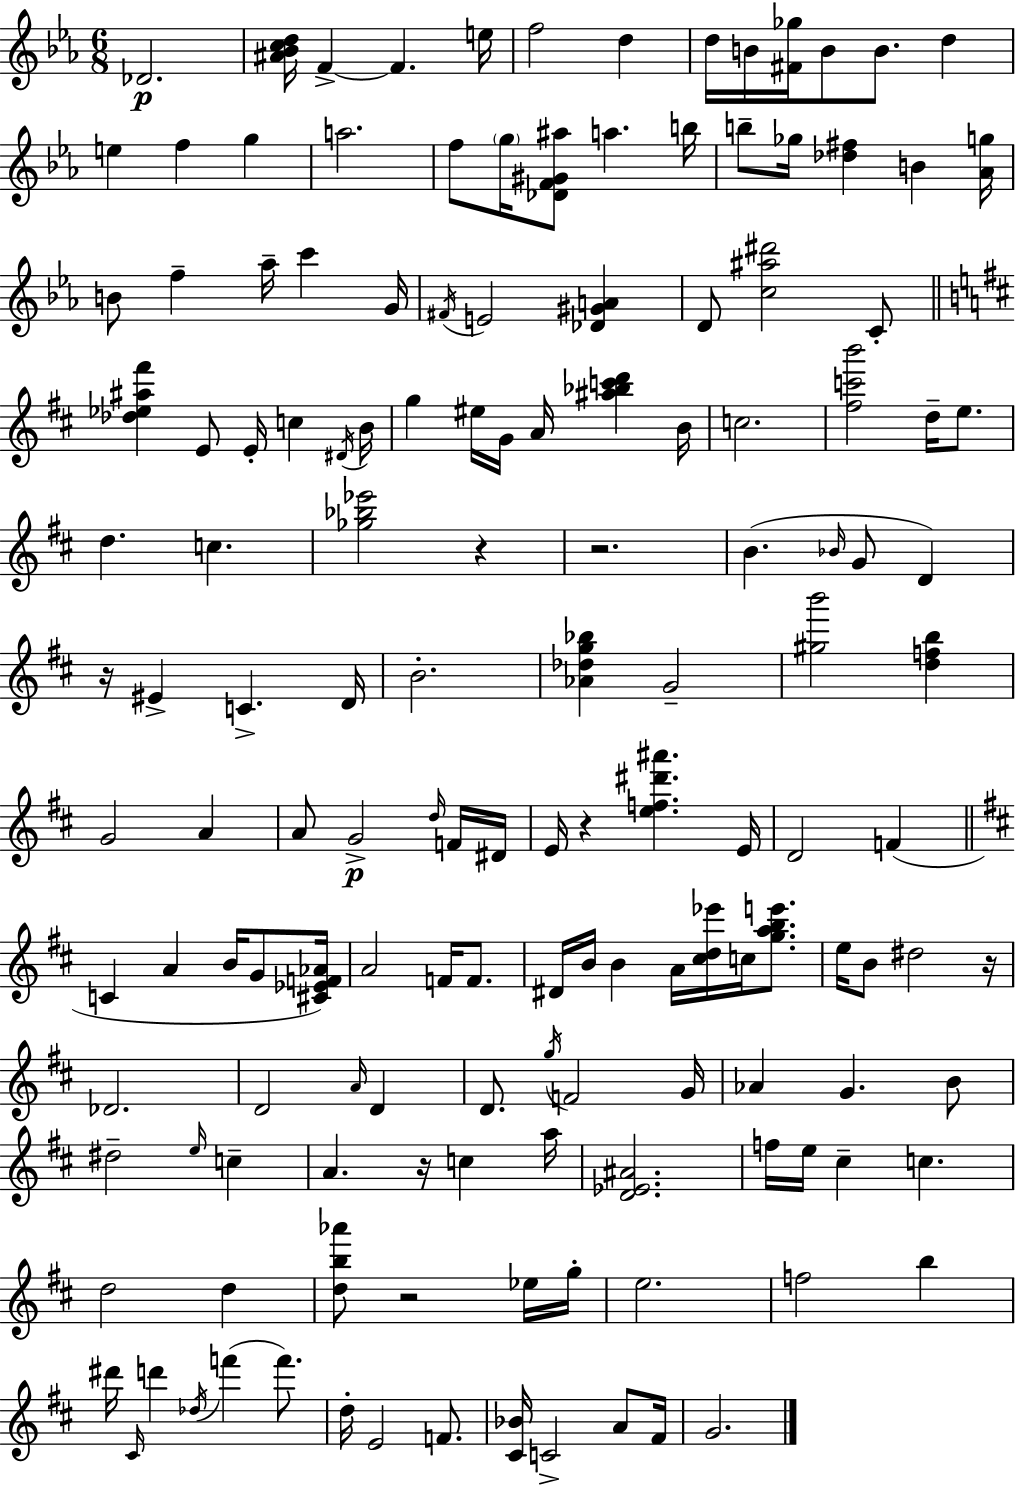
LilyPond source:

{
  \clef treble
  \numericTimeSignature
  \time 6/8
  \key ees \major
  des'2.\p | <ais' bes' c'' d''>16 f'4->~ f'4. e''16 | f''2 d''4 | d''16 b'16 <fis' ges''>16 b'8 b'8. d''4 | \break e''4 f''4 g''4 | a''2. | f''8 \parenthesize g''16 <des' f' gis' ais''>8 a''4. b''16 | b''8-- ges''16 <des'' fis''>4 b'4 <aes' g''>16 | \break b'8 f''4-- aes''16-- c'''4 g'16 | \acciaccatura { fis'16 } e'2 <des' gis' a'>4 | d'8 <c'' ais'' dis'''>2 c'8-. | \bar "||" \break \key b \minor <des'' ees'' ais'' fis'''>4 e'8 e'16-. c''4 \acciaccatura { dis'16 } b'16 | g''4 eis''16 g'16 a'16 <ais'' bes'' c''' d'''>4 b'16 | c''2. | <fis'' c''' b'''>2 d''16-- e''8. | \break d''4. c''4. | <ges'' bes'' ees'''>2 r4 | r2. | b'4.( \grace { bes'16 } g'8 d'4) | \break r16 eis'4-> c'4.-> d'16 | b'2.-. | <aes' des'' g'' bes''>4 g'2-- | <gis'' b'''>2 <d'' f'' b''>4 | \break g'2 a'4 | a'8 g'2->\p \grace { d''16 } f'16 dis'16 | e'16 r4 <e'' f'' dis''' ais'''>4. e'16 | d'2 f'4( | \break \bar "||" \break \key d \major c'4 a'4 b'16 g'8 <cis' ees' f' aes'>16) | a'2 f'16 f'8. | dis'16 b'16 b'4 a'16 <cis'' d'' ees'''>16 c''16 <g'' a'' b'' e'''>8. | e''16 b'8 dis''2 r16 | \break des'2. | d'2 \grace { a'16 } d'4 | d'8. \acciaccatura { g''16 } f'2 g'16 | aes'4 g'4. b'8 | \break dis''2-- \grace { e''16 } c''4-- | a'4. r16 c''4 a''16 | <d' ees' ais'>2. | f''16 e''16 cis''4-- c''4. | \break d''2 d''4 | <d'' b'' aes'''>8 r2 ees''16 g''16-. | e''2. | f''2 b''4 | \break dis'''16 \grace { cis'16 } d'''4 \acciaccatura { des''16 }( f'''4 f'''8.) | d''16-. e'2 f'8. | <cis' bes'>16 c'2-> a'8 fis'16 | g'2. | \break \bar "|."
}